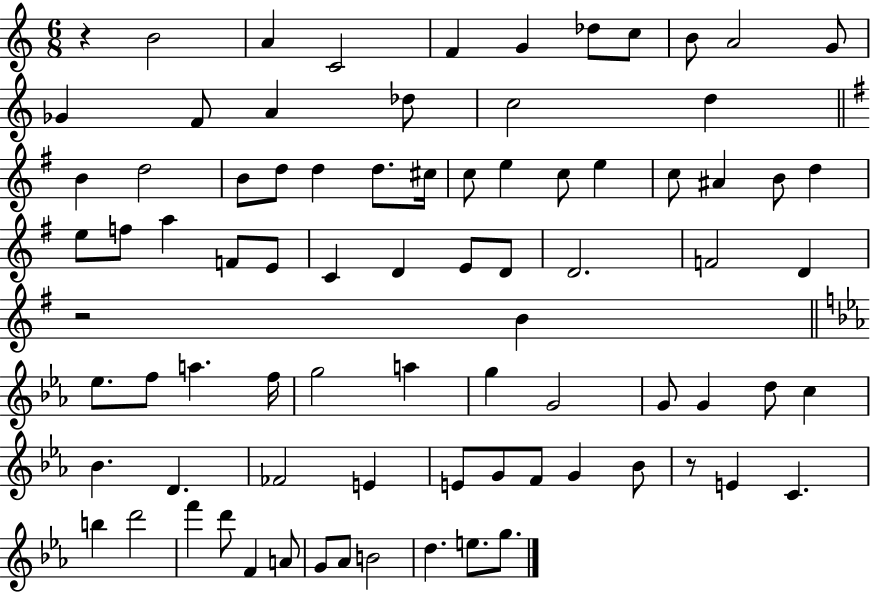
X:1
T:
M:6/8
L:1/8
K:C
z2 B4 | A2 C4 | F2 G2 _d c | B A4 G |
_G2 F A2 _d | c4 d2 ||
K:G
B2 d4 | B d d2 d3/2 ^c/2 | c e2 c e2 | c ^A2 B d2 |
e =f a2 =F E | C2 D2 E D | D6 | =F4 D2 |
z4 B2 ||
K:Cm
e3/2 f =a3 f/2 | g4 =a2 | g2 G4 | G G2 d c2 |
B3 D3 | _F4 =E2 | =E G F G2 B | z =E2 C3 |
=b2 d'4 | f'2 d' F2 =A | G A =B4 | d3 =e3/2 g3/2 |]